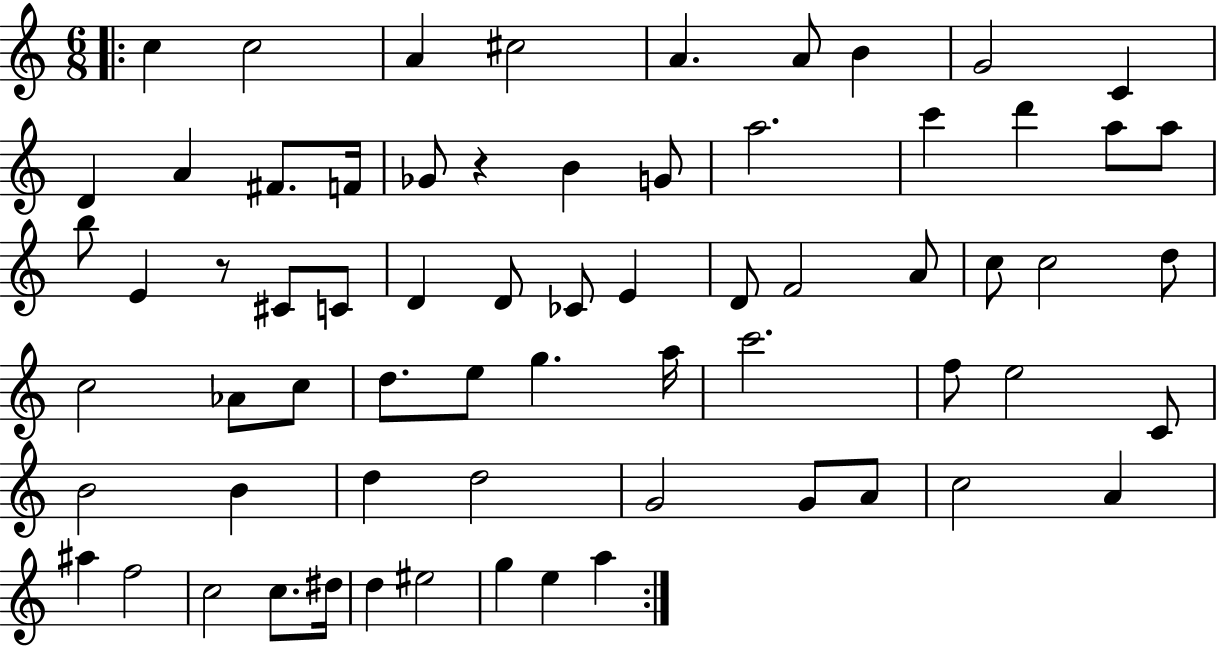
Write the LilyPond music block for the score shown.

{
  \clef treble
  \numericTimeSignature
  \time 6/8
  \key c \major
  \repeat volta 2 { \bar ".|:" c''4 c''2 | a'4 cis''2 | a'4. a'8 b'4 | g'2 c'4 | \break d'4 a'4 fis'8. f'16 | ges'8 r4 b'4 g'8 | a''2. | c'''4 d'''4 a''8 a''8 | \break b''8 e'4 r8 cis'8 c'8 | d'4 d'8 ces'8 e'4 | d'8 f'2 a'8 | c''8 c''2 d''8 | \break c''2 aes'8 c''8 | d''8. e''8 g''4. a''16 | c'''2. | f''8 e''2 c'8 | \break b'2 b'4 | d''4 d''2 | g'2 g'8 a'8 | c''2 a'4 | \break ais''4 f''2 | c''2 c''8. dis''16 | d''4 eis''2 | g''4 e''4 a''4 | \break }
}